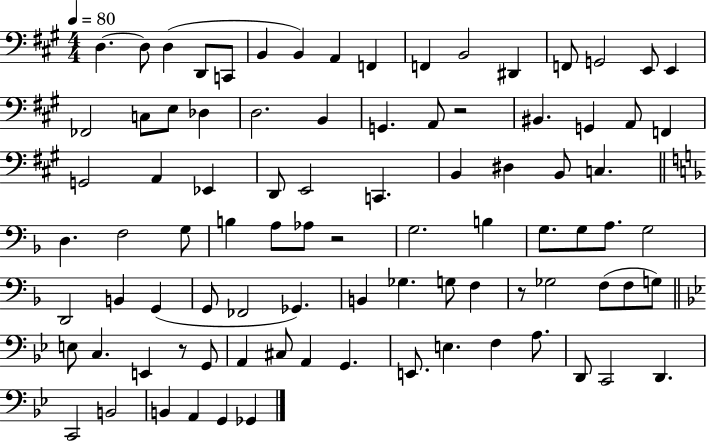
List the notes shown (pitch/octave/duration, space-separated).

D3/q. D3/e D3/q D2/e C2/e B2/q B2/q A2/q F2/q F2/q B2/h D#2/q F2/e G2/h E2/e E2/q Fb2/h C3/e E3/e Db3/q D3/h. B2/q G2/q. A2/e R/h B#2/q. G2/q A2/e F2/q G2/h A2/q Eb2/q D2/e E2/h C2/q. B2/q D#3/q B2/e C3/q. D3/q. F3/h G3/e B3/q A3/e Ab3/e R/h G3/h. B3/q G3/e. G3/e A3/e. G3/h D2/h B2/q G2/q G2/e Fb2/h Gb2/q. B2/q Gb3/q. G3/e F3/q R/e Gb3/h F3/e F3/e G3/e E3/e C3/q. E2/q R/e G2/e A2/q C#3/e A2/q G2/q. E2/e. E3/q. F3/q A3/e. D2/e C2/h D2/q. C2/h B2/h B2/q A2/q G2/q Gb2/q